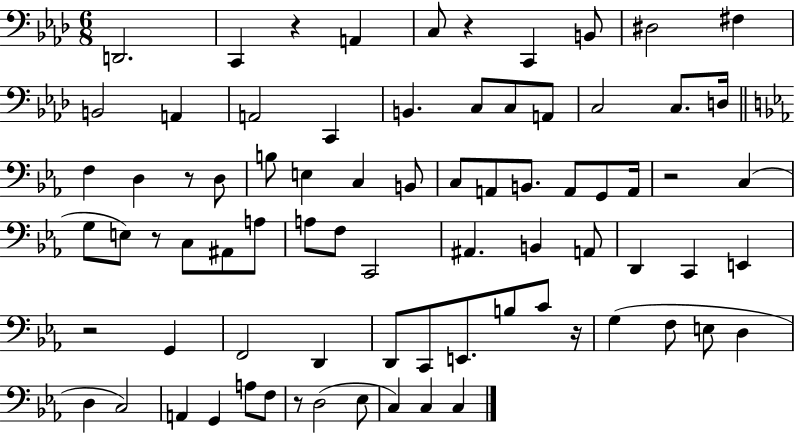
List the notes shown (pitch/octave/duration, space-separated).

D2/h. C2/q R/q A2/q C3/e R/q C2/q B2/e D#3/h F#3/q B2/h A2/q A2/h C2/q B2/q. C3/e C3/e A2/e C3/h C3/e. D3/s F3/q D3/q R/e D3/e B3/e E3/q C3/q B2/e C3/e A2/e B2/e. A2/e G2/e A2/s R/h C3/q G3/e E3/e R/e C3/e A#2/e A3/e A3/e F3/e C2/h A#2/q. B2/q A2/e D2/q C2/q E2/q R/h G2/q F2/h D2/q D2/e C2/e E2/e. B3/e C4/e R/s G3/q F3/e E3/e D3/q D3/q C3/h A2/q G2/q A3/e F3/e R/e D3/h Eb3/e C3/q C3/q C3/q